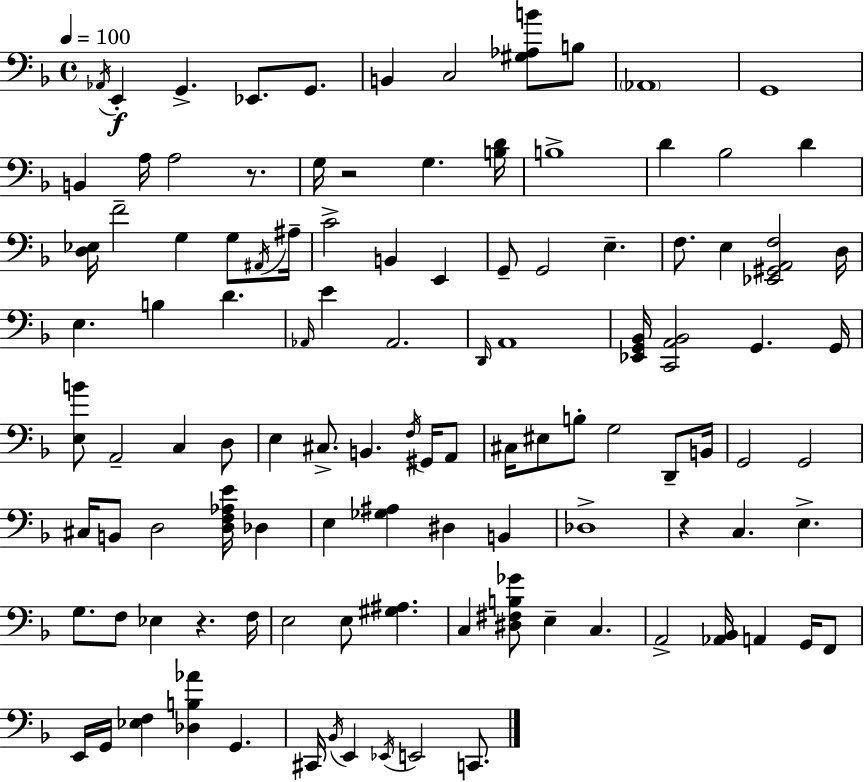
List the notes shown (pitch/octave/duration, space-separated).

{Ab2/s} E2/q G2/q. Eb2/e. G2/e. B2/q C3/h [G#3,Ab3,B4]/e B3/e Ab2/w G2/w B2/q A3/s A3/h R/e. G3/s R/h G3/q. [B3,D4]/s B3/w D4/q Bb3/h D4/q [D3,Eb3]/s F4/h G3/q G3/e {A#2/s} A#3/s C4/h B2/q E2/q G2/e G2/h E3/q. F3/e. E3/q [Eb2,G#2,A2,F3]/h D3/s E3/q. B3/q D4/q. {Ab2/s} E4/q Ab2/h. {D2/s} A2/w [Eb2,G2,Bb2]/s [C2,A2,Bb2]/h G2/q. G2/s [E3,B4]/e A2/h C3/q D3/e E3/q C#3/e. B2/q. {F3/s} G#2/s A2/e C#3/s E#3/e B3/e G3/h D2/e B2/s G2/h G2/h C#3/s B2/e D3/h [D3,F3,Ab3,E4]/s Db3/q E3/q [Gb3,A#3]/q D#3/q B2/q Db3/w R/q C3/q. E3/q. G3/e. F3/e Eb3/q R/q. F3/s E3/h E3/e [G#3,A#3]/q. C3/q [D#3,F#3,B3,Gb4]/e E3/q C3/q. A2/h [Ab2,Bb2]/s A2/q G2/s F2/e E2/s G2/s [Eb3,F3]/q [Db3,B3,Ab4]/q G2/q. C#2/s {Bb2/s} E2/q {Eb2/s} E2/h C2/e.